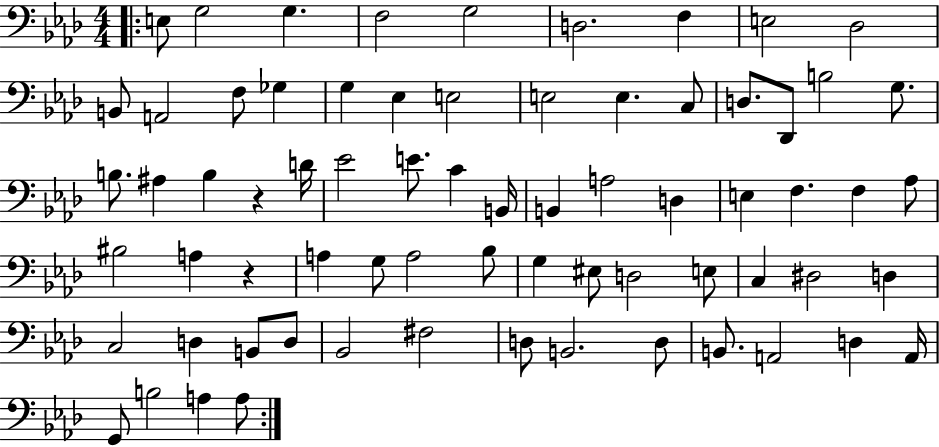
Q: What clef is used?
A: bass